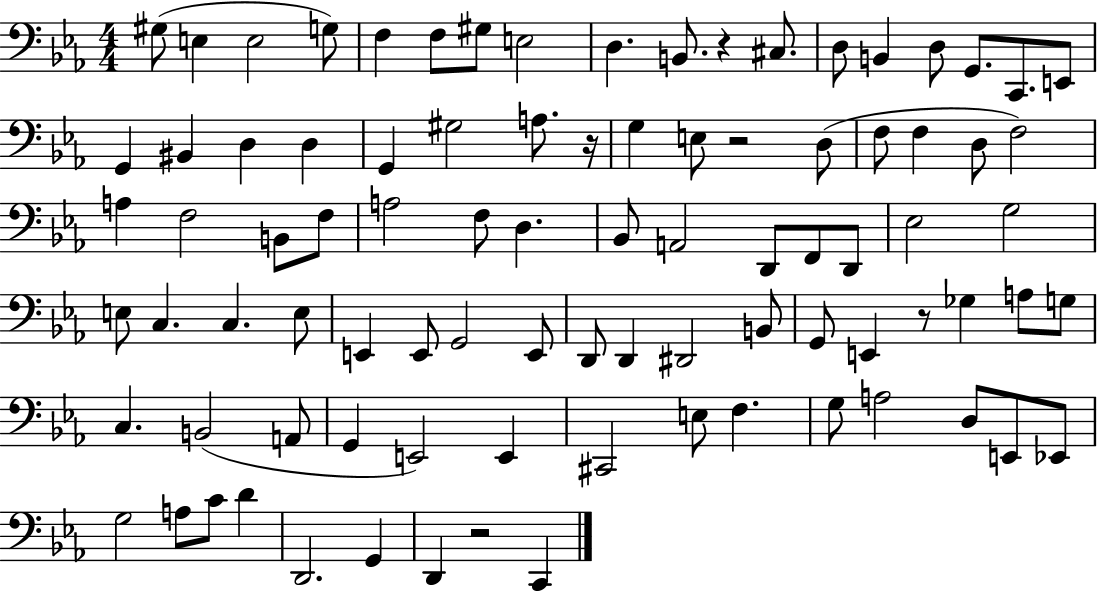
X:1
T:
M:4/4
L:1/8
K:Eb clef=bass
(^G, =E,2 =E,4 =G,) | F,2 F, ^G, =E,4 | D,3 =B,,3/2 z2 ^C,3/2 | D, =B,,2 D, G,,3/2 C,,3/2 =E,, |
G,,2 ^B,,2 D,2 D,2 | G,,2 ^G,4 =A,3/2 z/2 | G,2 =E, z4 (D, | F, F,2 D, F,4) |
=A,2 F,4 =B,, F, | =A,4 F, D,3 | B,, =A,,4 D,, F,, D,, | E,4 G,4 |
=E, C,3 C,3 =E, | =E,,2 =E,, G,,4 =E,, | D,, D,,2 ^D,,4 =B,, | G,, =E,,2 z _G,2 =A, =G, |
C,3 (=B,,4 =A,, | G,,2 =E,,4) =E,,2 | ^C,,4 =E, F,3 | G, =A,4 D, =E,, _E,, |
G,4 =A, C D2 | D,,6 G,,2 | D,,2 z4 C,,2 |]